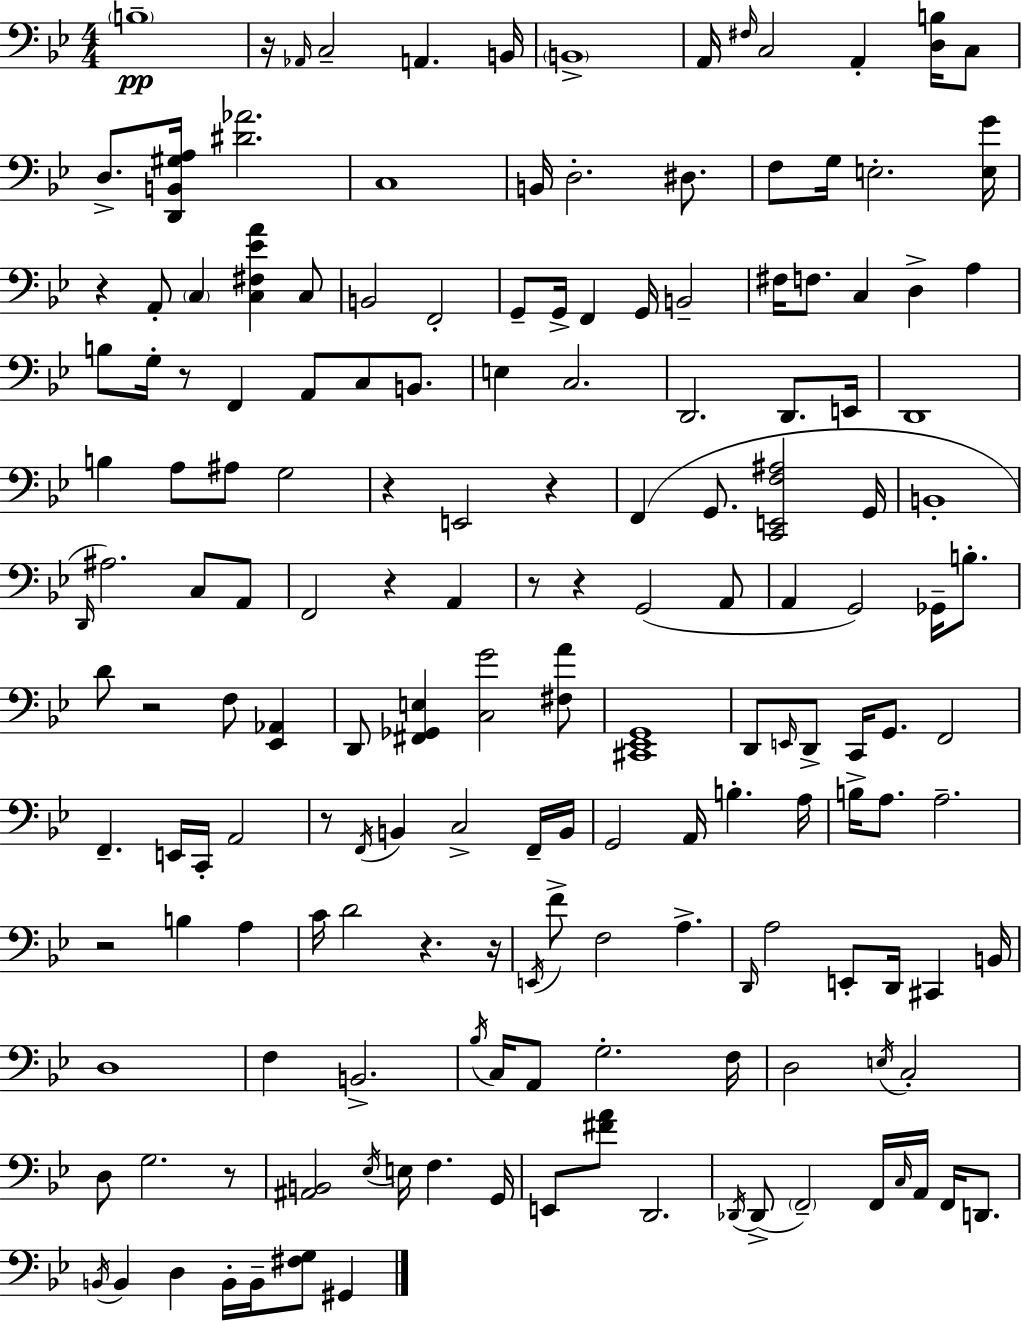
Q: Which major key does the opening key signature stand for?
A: Bb major